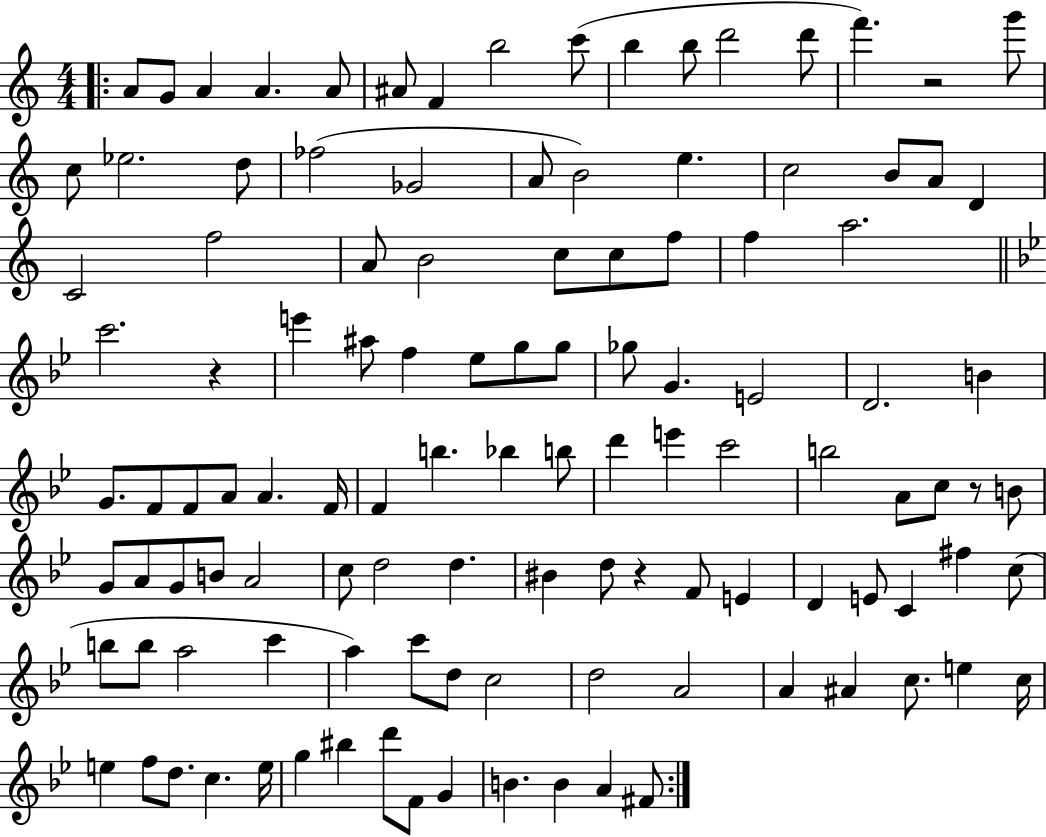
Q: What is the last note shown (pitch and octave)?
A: F#4